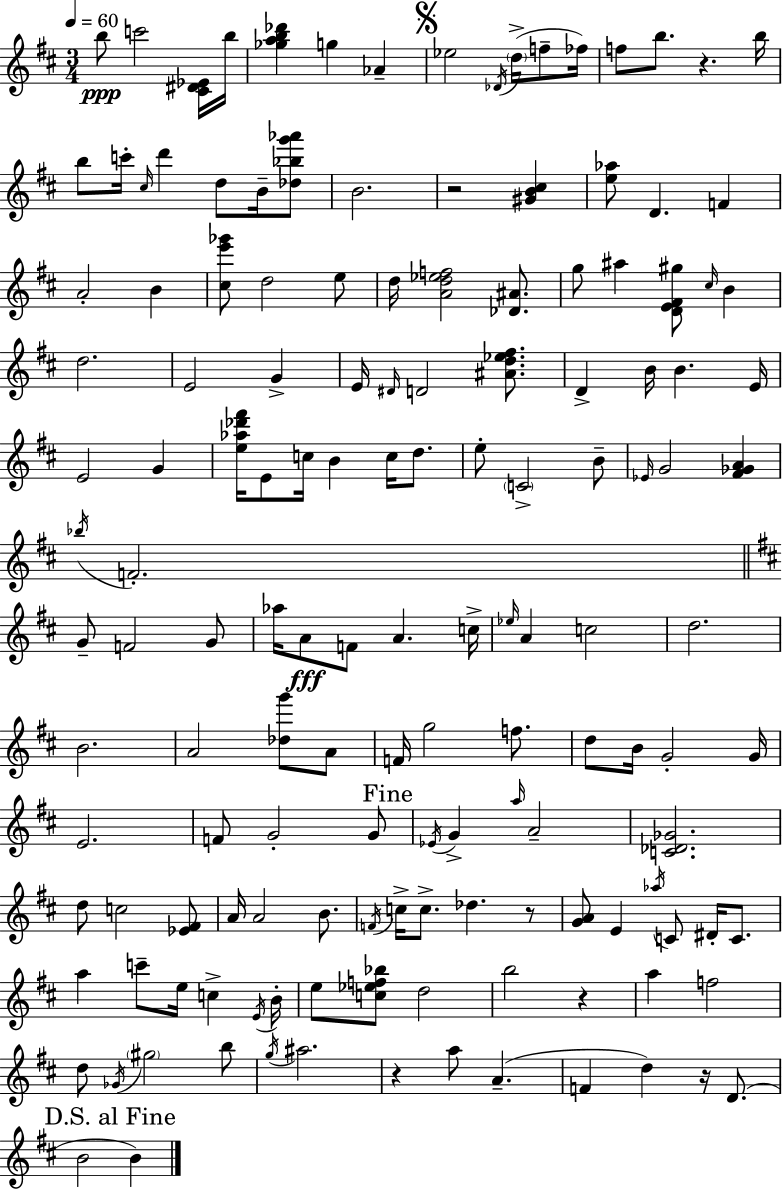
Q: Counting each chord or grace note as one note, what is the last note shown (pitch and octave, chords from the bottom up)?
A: B4